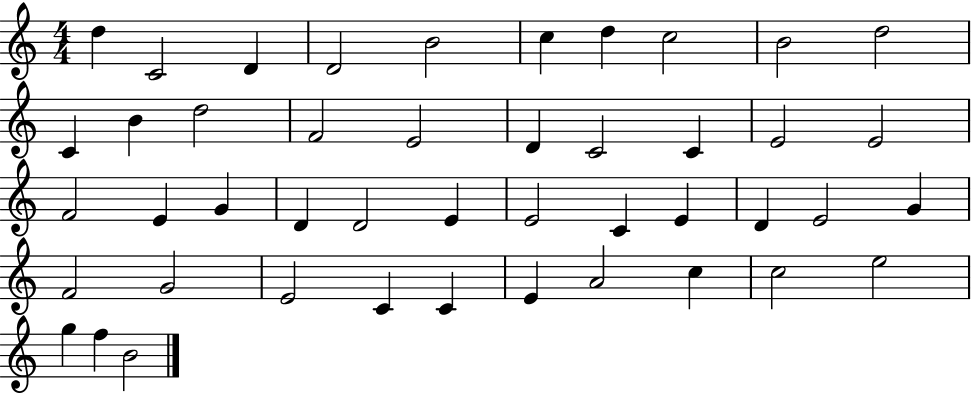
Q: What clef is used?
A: treble